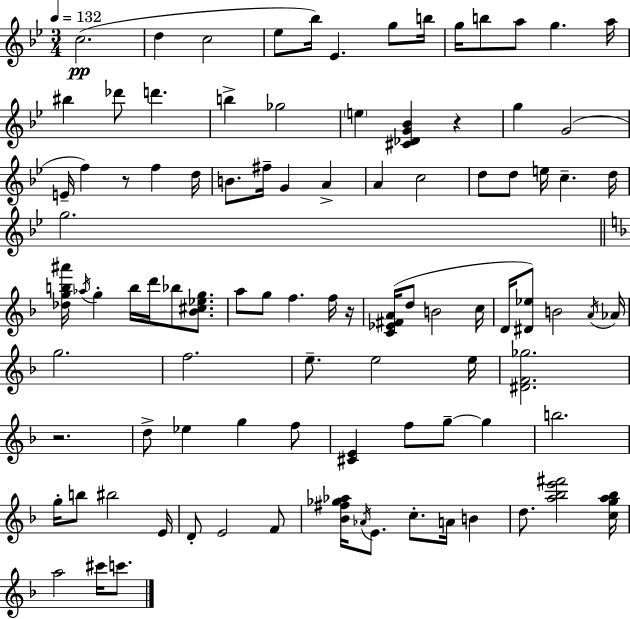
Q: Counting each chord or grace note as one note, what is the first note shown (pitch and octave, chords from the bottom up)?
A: C5